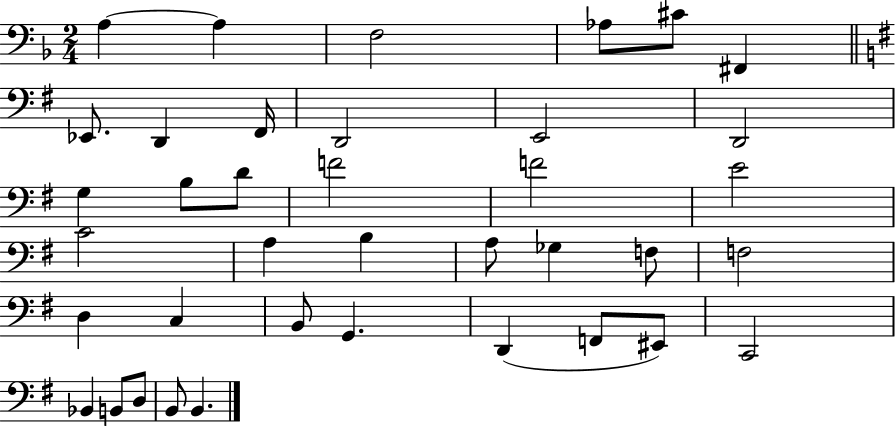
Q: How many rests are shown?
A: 0